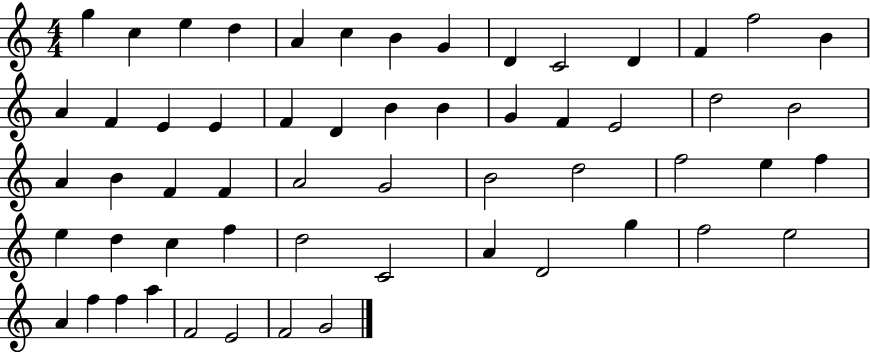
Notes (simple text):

G5/q C5/q E5/q D5/q A4/q C5/q B4/q G4/q D4/q C4/h D4/q F4/q F5/h B4/q A4/q F4/q E4/q E4/q F4/q D4/q B4/q B4/q G4/q F4/q E4/h D5/h B4/h A4/q B4/q F4/q F4/q A4/h G4/h B4/h D5/h F5/h E5/q F5/q E5/q D5/q C5/q F5/q D5/h C4/h A4/q D4/h G5/q F5/h E5/h A4/q F5/q F5/q A5/q F4/h E4/h F4/h G4/h